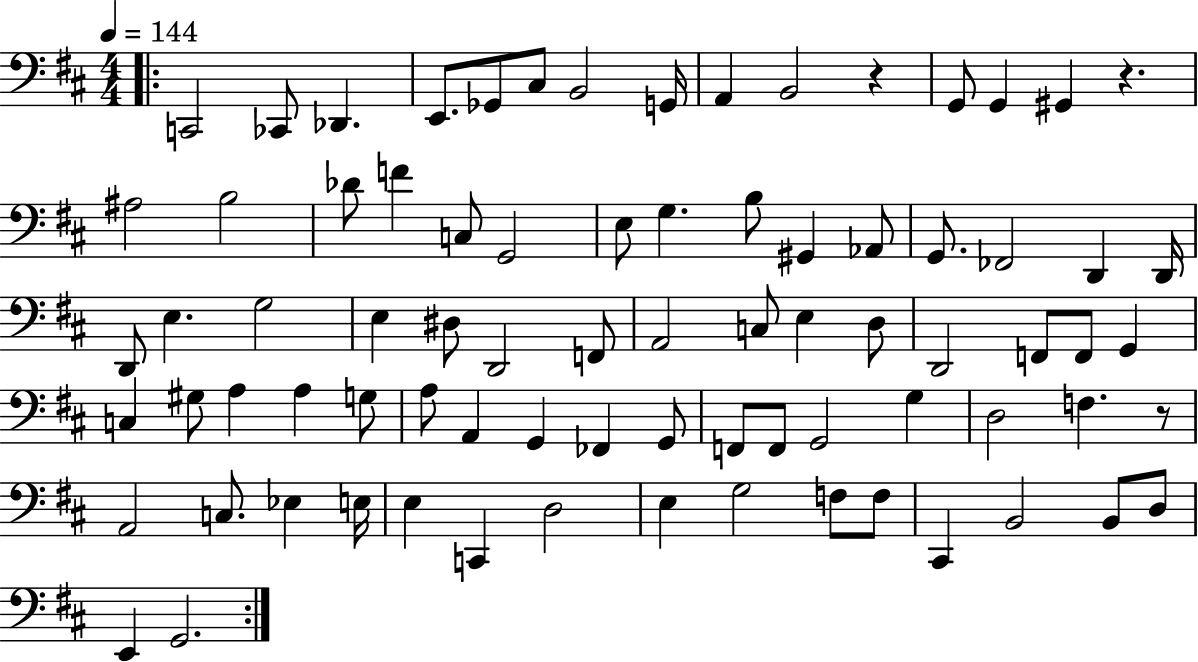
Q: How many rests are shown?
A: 3